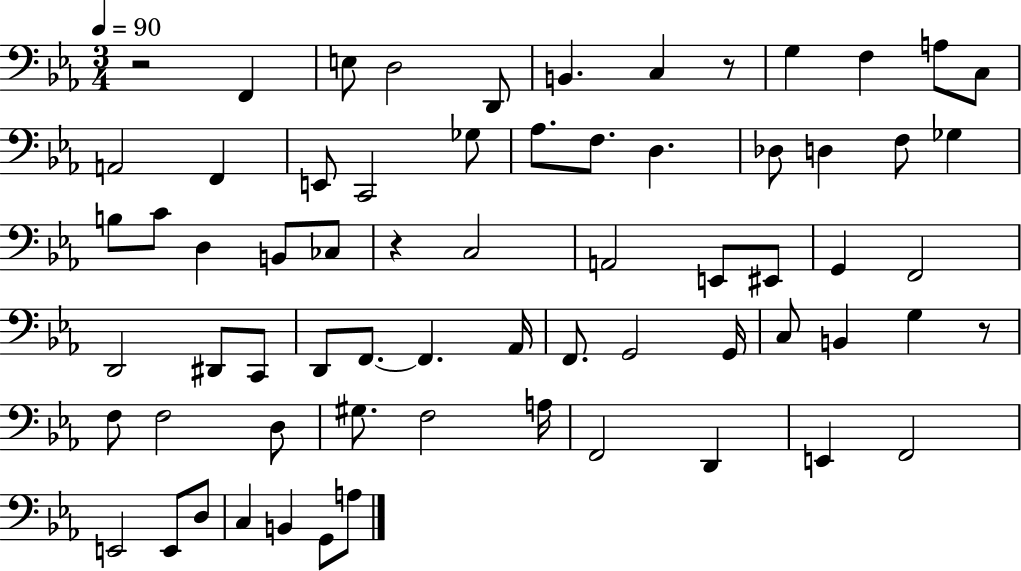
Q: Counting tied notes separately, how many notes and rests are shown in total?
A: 67